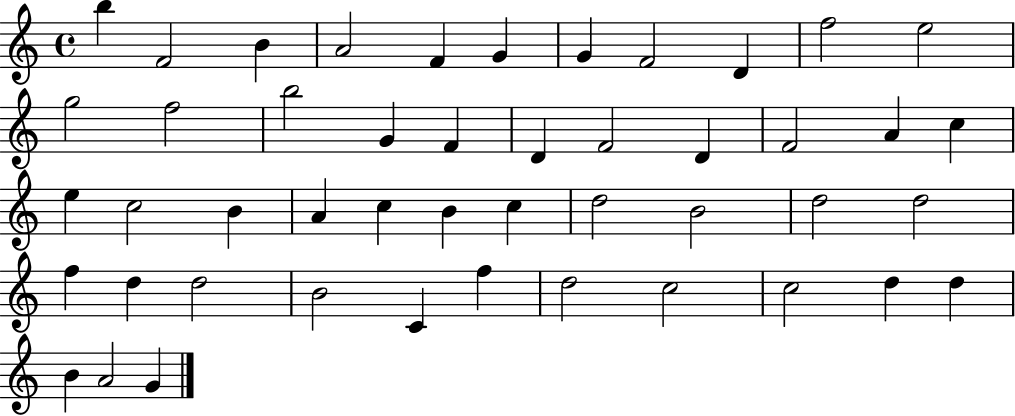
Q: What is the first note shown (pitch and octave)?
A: B5